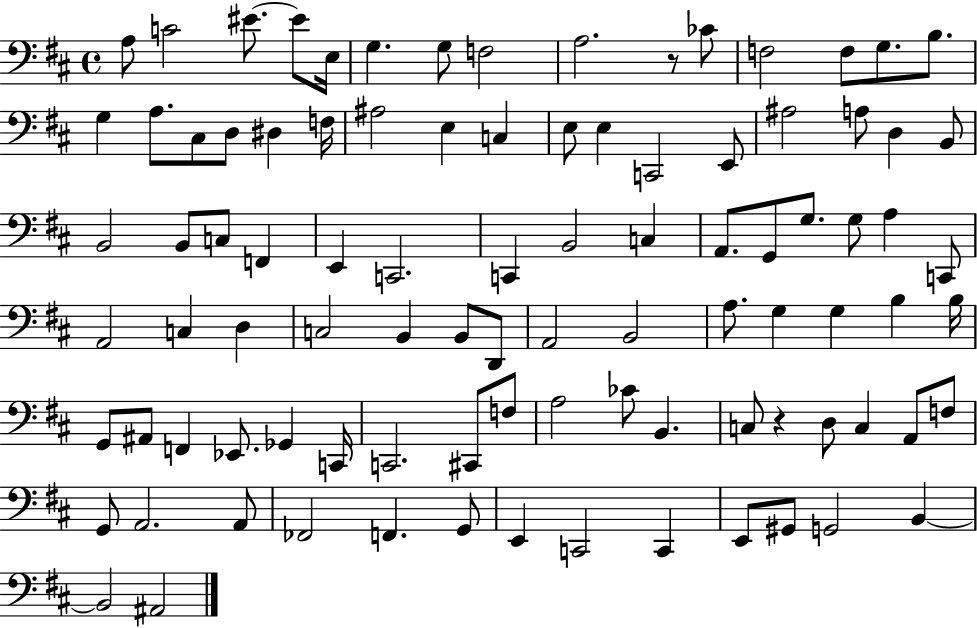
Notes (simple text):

A3/e C4/h E#4/e. E#4/e E3/s G3/q. G3/e F3/h A3/h. R/e Cb4/e F3/h F3/e G3/e. B3/e. G3/q A3/e. C#3/e D3/e D#3/q F3/s A#3/h E3/q C3/q E3/e E3/q C2/h E2/e A#3/h A3/e D3/q B2/e B2/h B2/e C3/e F2/q E2/q C2/h. C2/q B2/h C3/q A2/e. G2/e G3/e. G3/e A3/q C2/e A2/h C3/q D3/q C3/h B2/q B2/e D2/e A2/h B2/h A3/e. G3/q G3/q B3/q B3/s G2/e A#2/e F2/q Eb2/e. Gb2/q C2/s C2/h. C#2/e F3/e A3/h Cb4/e B2/q. C3/e R/q D3/e C3/q A2/e F3/e G2/e A2/h. A2/e Fb2/h F2/q. G2/e E2/q C2/h C2/q E2/e G#2/e G2/h B2/q B2/h A#2/h